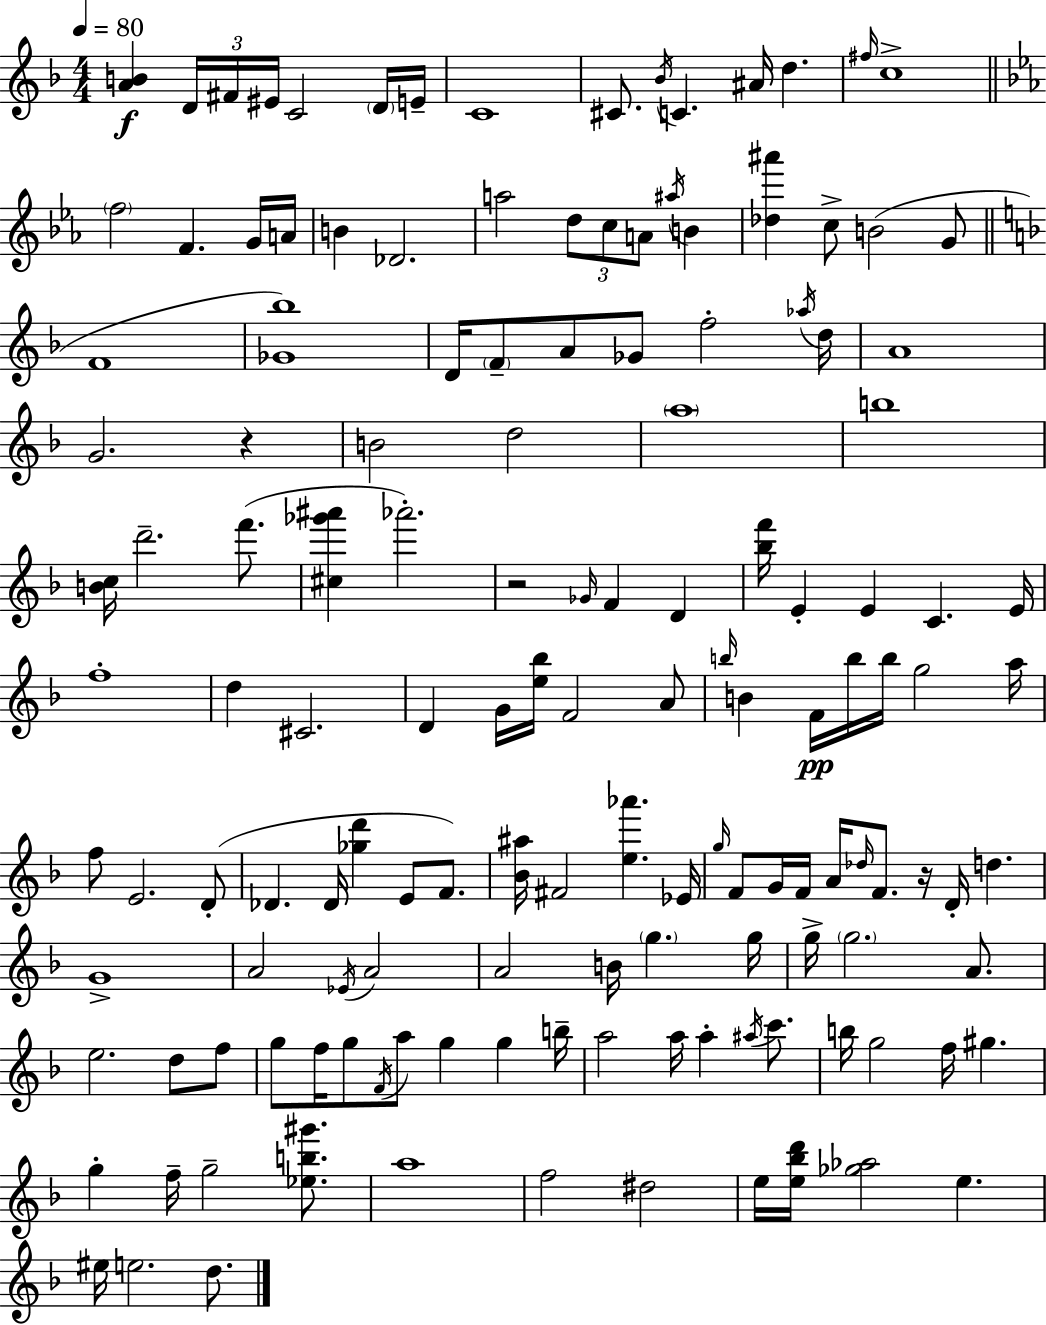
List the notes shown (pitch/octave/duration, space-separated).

[A4,B4]/q 3(D4/s F#4/s E#4/s) C4/h D4/s E4/s C4/w C#4/e. {Bb4/s} C4/q. A#4/s D5/q. {F#5/s} C5/w F5/h F4/q. G4/s A4/s B4/q Db4/h. A5/h 3(D5/e C5/e A4/e) {A#5/s} B4/q [Db5,A#6]/q C5/e B4/h G4/e F4/w [Gb4,Bb5]/w D4/s F4/e A4/e Gb4/e F5/h {Ab5/s} D5/s A4/w G4/h. R/q B4/h D5/h A5/w B5/w [B4,C5]/s D6/h. F6/e. [C#5,Gb6,A#6]/q Ab6/h. R/h {Gb4/s} F4/q D4/q [Bb5,F6]/s E4/q E4/q C4/q. E4/s F5/w D5/q C#4/h. D4/q G4/s [E5,Bb5]/s F4/h A4/e {B5/s} B4/q F4/s B5/s B5/s G5/h A5/s F5/e E4/h. D4/e Db4/q. Db4/s [Gb5,D6]/q E4/e F4/e. [Bb4,A#5]/s F#4/h [E5,Ab6]/q. Eb4/s {G5/s} F4/e G4/s F4/s A4/s {Db5/s} F4/e. R/s D4/s D5/q. G4/w A4/h {Eb4/s} A4/h A4/h B4/s G5/q. G5/s G5/s G5/h. A4/e. E5/h. D5/e F5/e G5/e F5/s G5/e {F4/s} A5/e G5/q G5/q B5/s A5/h A5/s A5/q {A#5/s} C6/e. B5/s G5/h F5/s G#5/q. G5/q F5/s G5/h [Eb5,B5,G#6]/e. A5/w F5/h D#5/h E5/s [E5,Bb5,D6]/s [Gb5,Ab5]/h E5/q. E#5/s E5/h. D5/e.